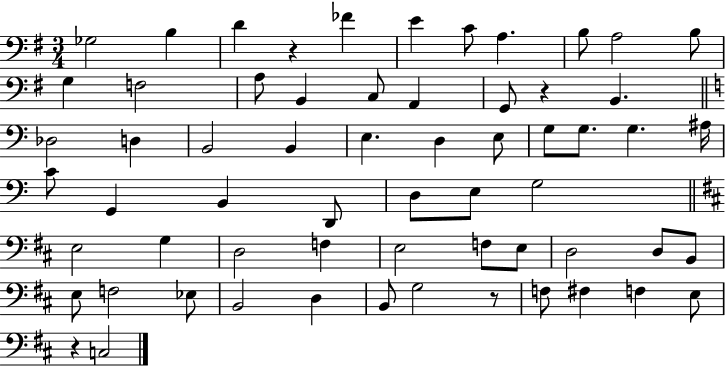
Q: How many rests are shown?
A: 4